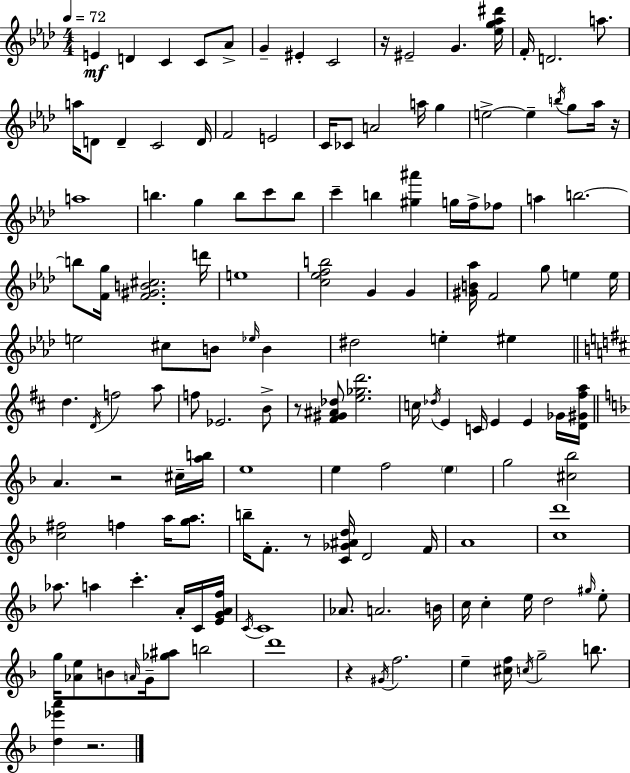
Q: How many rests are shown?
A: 7